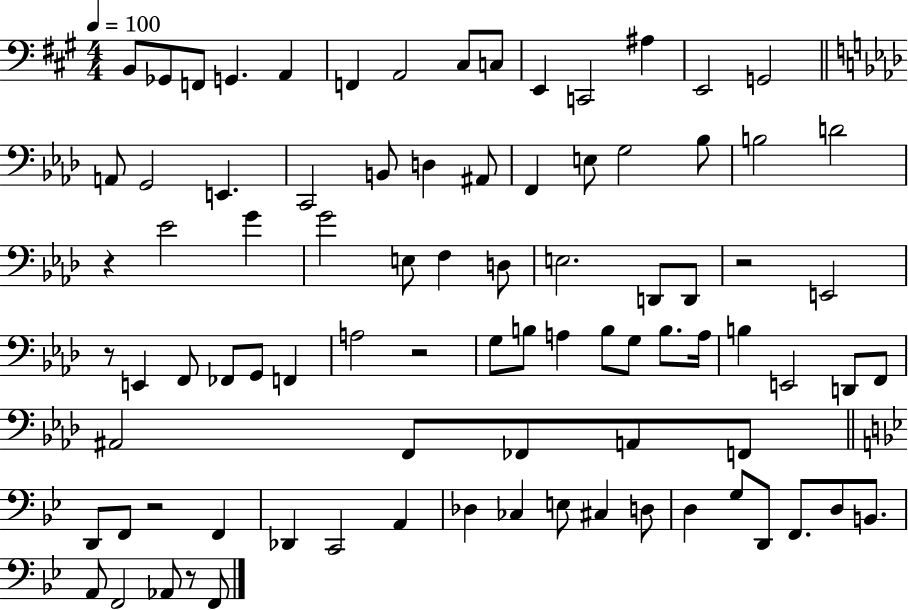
X:1
T:
M:4/4
L:1/8
Q:1/4=100
K:A clef=bass
B,, _G,, =F,, =G,,3 A,,2 | =F,,2 A,,4 C, =C, | E,,2 =C,,4 ^A,2 | E,,4 =G,,4 ||
K:Ab clef=bass
=A,, G,,4 =E,,3 | C,,4 =B,, =D,2 ^A,, | F,,2 =E, G,4 B, | =B,4 =D4 |
z2 E4 G2 | G4 =E, F,2 =D, | =E,6 =D,, =D,, | z4 =E,,4 |
z =E,,2 F,, _F,, G,, =F,,2 | =A,4 z4 | G, =B, =A,2 =B, G, =B,3/2 =A,/2 | =B,2 =E,,4 =D,, F,, |
^A,,4 F,, _F,, =A,, =F,, ||
K:Bb clef=bass
D,, F,, z4 F,,2 | _D,,2 C,,4 A,,2 | _D,2 _C,2 =E, ^C,2 =D, | D,2 G, D,, F,,3/2 D, =B,,3/2 |
A,, F,,4 _A,, z F,, |]